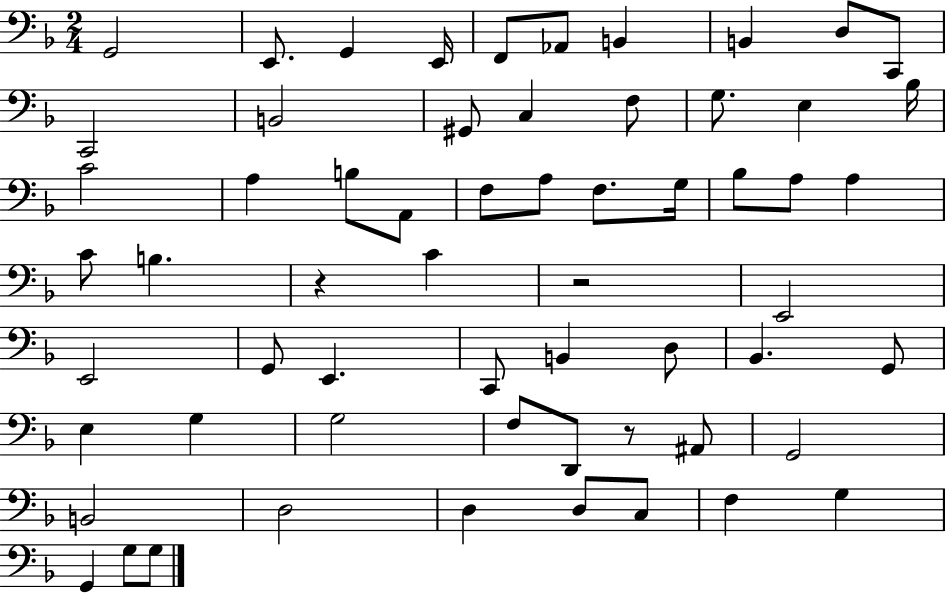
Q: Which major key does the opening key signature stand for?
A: F major